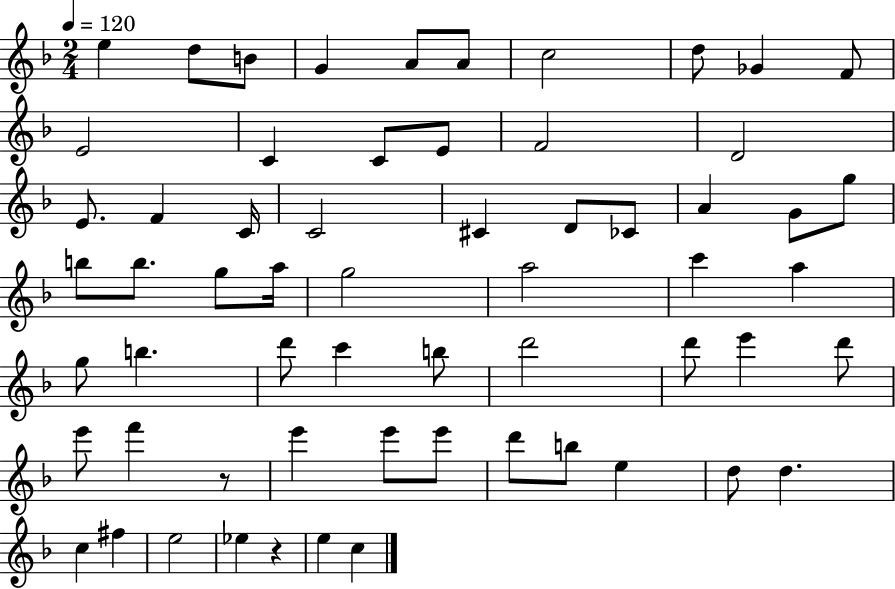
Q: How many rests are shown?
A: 2